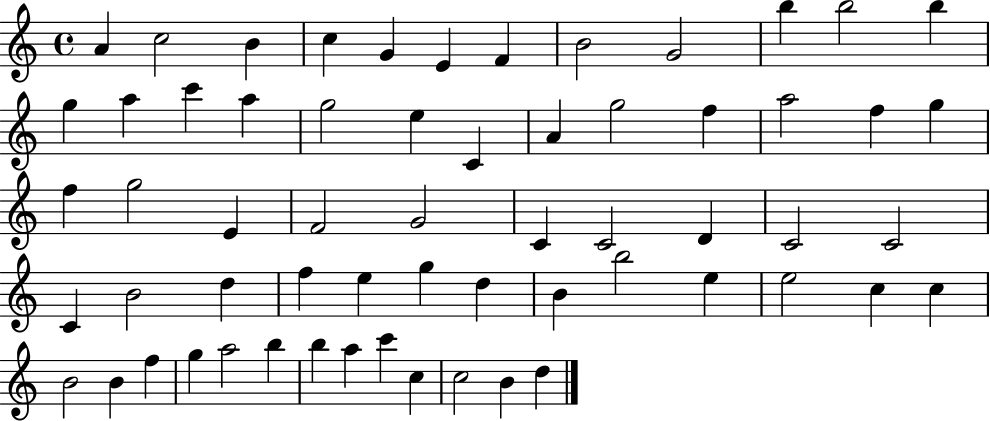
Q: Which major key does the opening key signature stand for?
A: C major